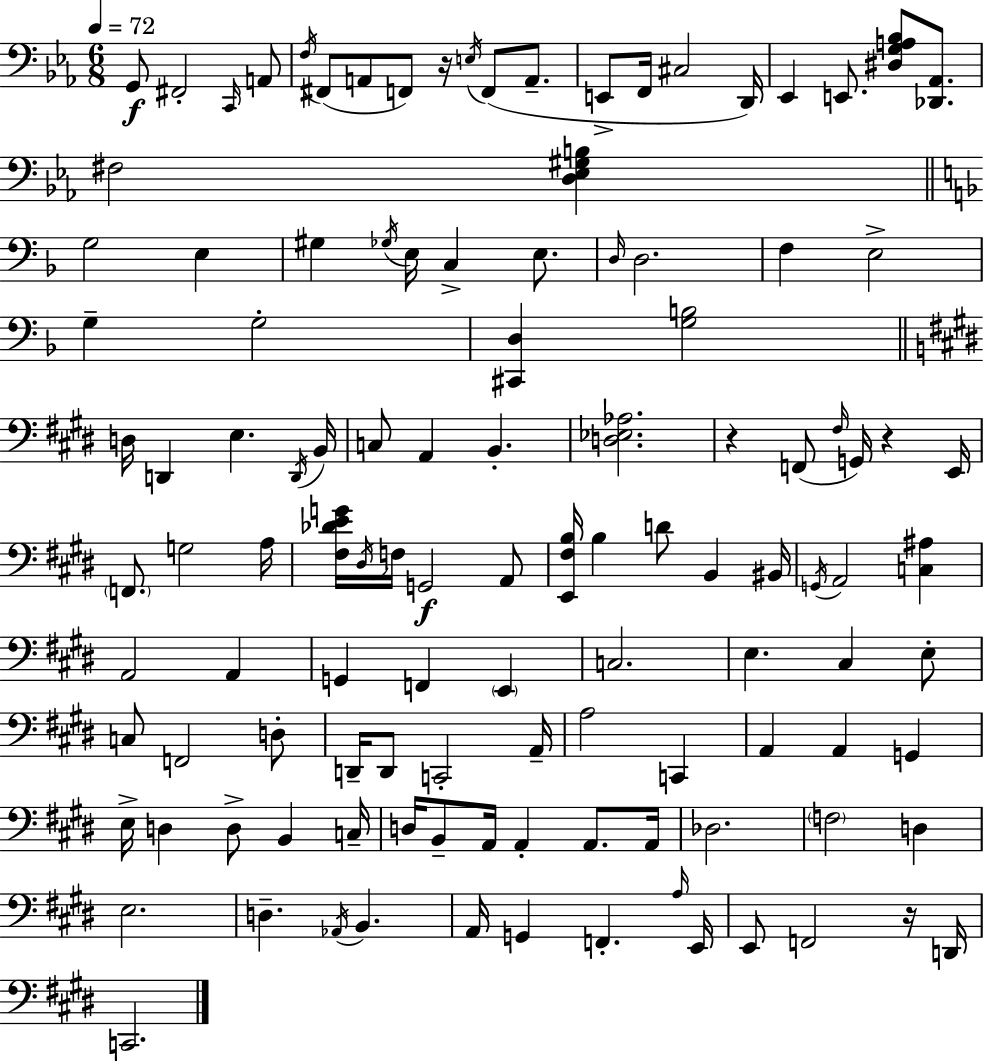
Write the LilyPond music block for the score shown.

{
  \clef bass
  \numericTimeSignature
  \time 6/8
  \key c \minor
  \tempo 4 = 72
  g,8\f fis,2-. \grace { c,16 } a,8 | \acciaccatura { f16 }( fis,8 a,8 f,8) r16 \acciaccatura { e16 } f,8( a,8.-- | e,8-> f,16 cis2 d,16) | ees,4 e,8. <dis g a bes>8 <des, aes,>8. | \break fis2 <d ees gis b>4 | \bar "||" \break \key d \minor g2 e4 | gis4 \acciaccatura { ges16 } e16 c4-> e8. | \grace { d16 } d2. | f4 e2-> | \break g4-- g2-. | <cis, d>4 <g b>2 | \bar "||" \break \key e \major d16 d,4 e4. \acciaccatura { d,16 } b,16 | c8 a,4 b,4.-. | <d ees aes>2. | r4 f,8( \grace { fis16 } g,16) r4 e,16 | \break \parenthesize f,8. g2 a16 | <fis des' e' g'>16 \acciaccatura { dis16 } f16 g,2\f a,8 | <e, fis b>16 b4 d'8 b,4 bis,16 | \acciaccatura { g,16 } a,2 <c ais>4 | \break a,2 a,4 | g,4 f,4 \parenthesize e,4 | c2. | e4. cis4 e8-. | \break c8 f,2 d8-. | d,16-- d,8 c,2-. a,16-- | a2 c,4 | a,4 a,4 g,4 | \break e16-> d4 d8-> b,4 c16-- | d16 b,8-- a,16 a,4-. a,8. a,16 | des2. | \parenthesize f2 d4 | \break e2. | d4.-- \acciaccatura { aes,16 } b,4. | a,16 g,4 f,4.-. \grace { a16 } e,16 | e,8 f,2 r16 d,16 | \break c,2. | \bar "|."
}